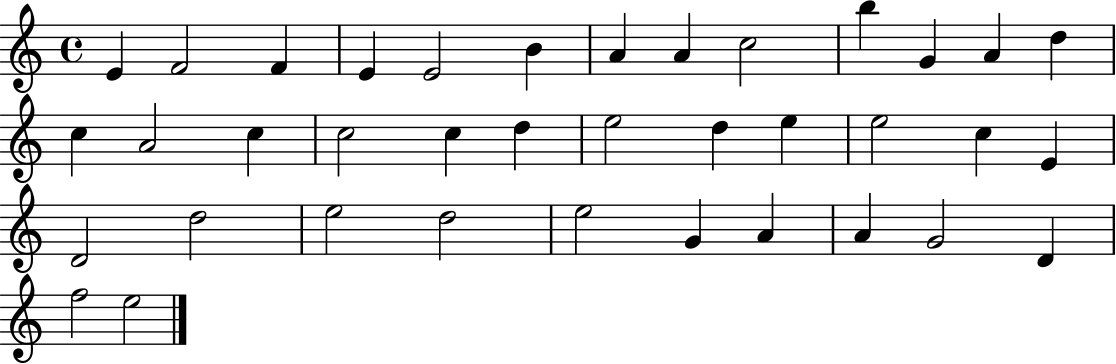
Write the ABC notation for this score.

X:1
T:
M:C
L:1/8
K:C
E2 F4 F2 | E2 E4 B2 | A2 A2 c4 | b2 G2 A2 d2 |
c2 A4 c2 | c4 c2 d2 | e4 d2 e2 | e4 c2 E2 |
D4 d4 | e4 d4 | e4 G2 A2 | A2 G4 D2 |
f4 e4 |]